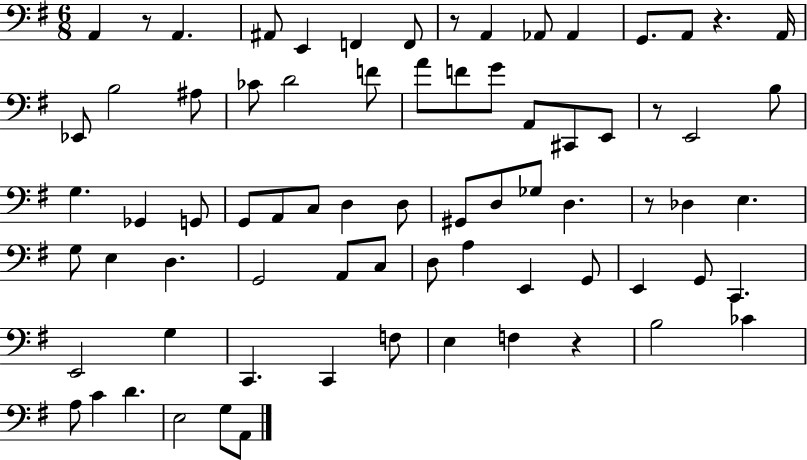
A2/q R/e A2/q. A#2/e E2/q F2/q F2/e R/e A2/q Ab2/e Ab2/q G2/e. A2/e R/q. A2/s Eb2/e B3/h A#3/e Cb4/e D4/h F4/e A4/e F4/e G4/e A2/e C#2/e E2/e R/e E2/h B3/e G3/q. Gb2/q G2/e G2/e A2/e C3/e D3/q D3/e G#2/e D3/e Gb3/e D3/q. R/e Db3/q E3/q. G3/e E3/q D3/q. G2/h A2/e C3/e D3/e A3/q E2/q G2/e E2/q G2/e C2/q. E2/h G3/q C2/q. C2/q F3/e E3/q F3/q R/q B3/h Cb4/q A3/e C4/q D4/q. E3/h G3/e A2/e